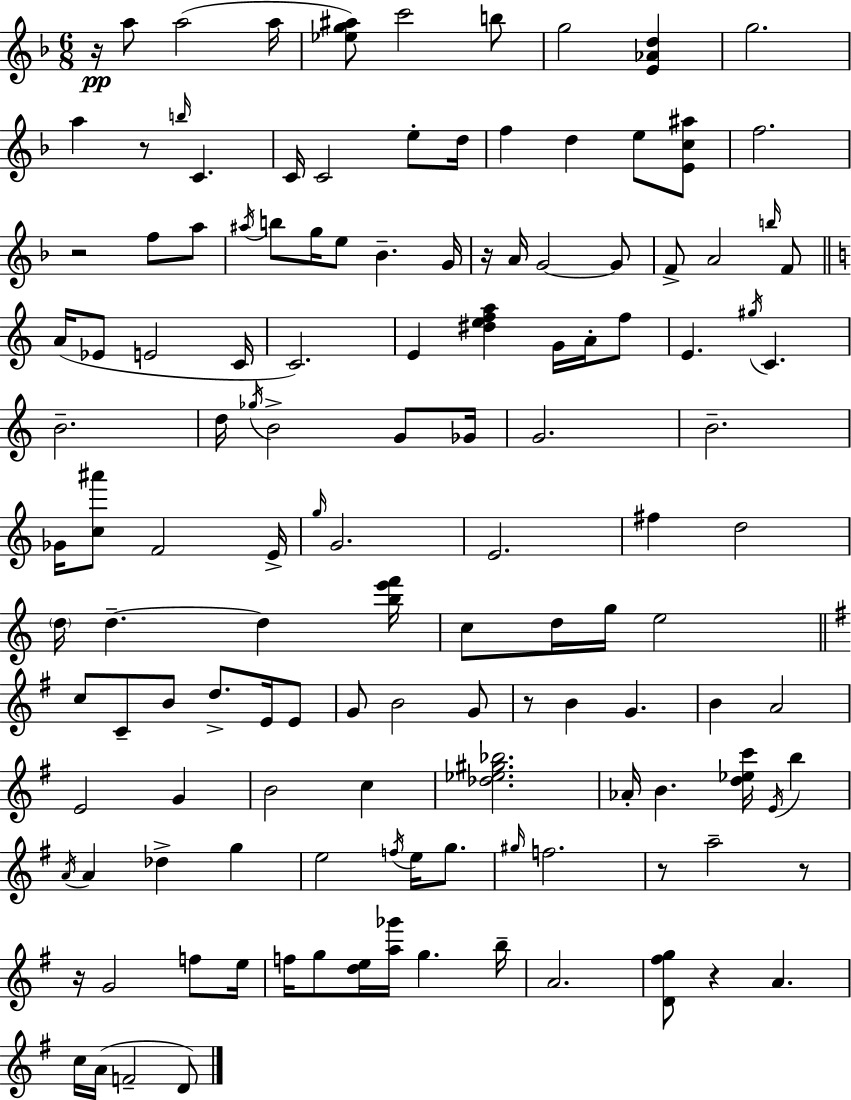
R/s A5/e A5/h A5/s [Eb5,G5,A#5]/e C6/h B5/e G5/h [E4,Ab4,D5]/q G5/h. A5/q R/e {B5/s} C4/q. C4/s C4/h E5/e D5/s F5/q D5/q E5/e [E4,C5,A#5]/e F5/h. R/h F5/e A5/e {A#5/s} B5/e G5/s E5/e Bb4/q. G4/s R/s A4/s G4/h G4/e F4/e A4/h {B5/s} F4/e A4/s Eb4/e E4/h C4/s C4/h. E4/q [D#5,E5,F5,A5]/q G4/s A4/s F5/e E4/q. {G#5/s} C4/q. B4/h. D5/s {Gb5/s} B4/h G4/e Gb4/s G4/h. B4/h. Gb4/s [C5,A#6]/e F4/h E4/s {G5/s} G4/h. E4/h. F#5/q D5/h D5/s D5/q. D5/q [B5,E6,F6]/s C5/e D5/s G5/s E5/h C5/e C4/e B4/e D5/e. E4/s E4/e G4/e B4/h G4/e R/e B4/q G4/q. B4/q A4/h E4/h G4/q B4/h C5/q [Db5,Eb5,G#5,Bb5]/h. Ab4/s B4/q. [D5,Eb5,C6]/s {E4/s} B5/q {A4/s} A4/q Db5/q G5/q E5/h {F5/s} E5/s G5/e. {G#5/s} F5/h. R/e A5/h R/e R/s G4/h F5/e E5/s F5/s G5/e [D5,E5]/s [A5,Gb6]/s G5/q. B5/s A4/h. [D4,F#5,G5]/e R/q A4/q. C5/s A4/s F4/h D4/e